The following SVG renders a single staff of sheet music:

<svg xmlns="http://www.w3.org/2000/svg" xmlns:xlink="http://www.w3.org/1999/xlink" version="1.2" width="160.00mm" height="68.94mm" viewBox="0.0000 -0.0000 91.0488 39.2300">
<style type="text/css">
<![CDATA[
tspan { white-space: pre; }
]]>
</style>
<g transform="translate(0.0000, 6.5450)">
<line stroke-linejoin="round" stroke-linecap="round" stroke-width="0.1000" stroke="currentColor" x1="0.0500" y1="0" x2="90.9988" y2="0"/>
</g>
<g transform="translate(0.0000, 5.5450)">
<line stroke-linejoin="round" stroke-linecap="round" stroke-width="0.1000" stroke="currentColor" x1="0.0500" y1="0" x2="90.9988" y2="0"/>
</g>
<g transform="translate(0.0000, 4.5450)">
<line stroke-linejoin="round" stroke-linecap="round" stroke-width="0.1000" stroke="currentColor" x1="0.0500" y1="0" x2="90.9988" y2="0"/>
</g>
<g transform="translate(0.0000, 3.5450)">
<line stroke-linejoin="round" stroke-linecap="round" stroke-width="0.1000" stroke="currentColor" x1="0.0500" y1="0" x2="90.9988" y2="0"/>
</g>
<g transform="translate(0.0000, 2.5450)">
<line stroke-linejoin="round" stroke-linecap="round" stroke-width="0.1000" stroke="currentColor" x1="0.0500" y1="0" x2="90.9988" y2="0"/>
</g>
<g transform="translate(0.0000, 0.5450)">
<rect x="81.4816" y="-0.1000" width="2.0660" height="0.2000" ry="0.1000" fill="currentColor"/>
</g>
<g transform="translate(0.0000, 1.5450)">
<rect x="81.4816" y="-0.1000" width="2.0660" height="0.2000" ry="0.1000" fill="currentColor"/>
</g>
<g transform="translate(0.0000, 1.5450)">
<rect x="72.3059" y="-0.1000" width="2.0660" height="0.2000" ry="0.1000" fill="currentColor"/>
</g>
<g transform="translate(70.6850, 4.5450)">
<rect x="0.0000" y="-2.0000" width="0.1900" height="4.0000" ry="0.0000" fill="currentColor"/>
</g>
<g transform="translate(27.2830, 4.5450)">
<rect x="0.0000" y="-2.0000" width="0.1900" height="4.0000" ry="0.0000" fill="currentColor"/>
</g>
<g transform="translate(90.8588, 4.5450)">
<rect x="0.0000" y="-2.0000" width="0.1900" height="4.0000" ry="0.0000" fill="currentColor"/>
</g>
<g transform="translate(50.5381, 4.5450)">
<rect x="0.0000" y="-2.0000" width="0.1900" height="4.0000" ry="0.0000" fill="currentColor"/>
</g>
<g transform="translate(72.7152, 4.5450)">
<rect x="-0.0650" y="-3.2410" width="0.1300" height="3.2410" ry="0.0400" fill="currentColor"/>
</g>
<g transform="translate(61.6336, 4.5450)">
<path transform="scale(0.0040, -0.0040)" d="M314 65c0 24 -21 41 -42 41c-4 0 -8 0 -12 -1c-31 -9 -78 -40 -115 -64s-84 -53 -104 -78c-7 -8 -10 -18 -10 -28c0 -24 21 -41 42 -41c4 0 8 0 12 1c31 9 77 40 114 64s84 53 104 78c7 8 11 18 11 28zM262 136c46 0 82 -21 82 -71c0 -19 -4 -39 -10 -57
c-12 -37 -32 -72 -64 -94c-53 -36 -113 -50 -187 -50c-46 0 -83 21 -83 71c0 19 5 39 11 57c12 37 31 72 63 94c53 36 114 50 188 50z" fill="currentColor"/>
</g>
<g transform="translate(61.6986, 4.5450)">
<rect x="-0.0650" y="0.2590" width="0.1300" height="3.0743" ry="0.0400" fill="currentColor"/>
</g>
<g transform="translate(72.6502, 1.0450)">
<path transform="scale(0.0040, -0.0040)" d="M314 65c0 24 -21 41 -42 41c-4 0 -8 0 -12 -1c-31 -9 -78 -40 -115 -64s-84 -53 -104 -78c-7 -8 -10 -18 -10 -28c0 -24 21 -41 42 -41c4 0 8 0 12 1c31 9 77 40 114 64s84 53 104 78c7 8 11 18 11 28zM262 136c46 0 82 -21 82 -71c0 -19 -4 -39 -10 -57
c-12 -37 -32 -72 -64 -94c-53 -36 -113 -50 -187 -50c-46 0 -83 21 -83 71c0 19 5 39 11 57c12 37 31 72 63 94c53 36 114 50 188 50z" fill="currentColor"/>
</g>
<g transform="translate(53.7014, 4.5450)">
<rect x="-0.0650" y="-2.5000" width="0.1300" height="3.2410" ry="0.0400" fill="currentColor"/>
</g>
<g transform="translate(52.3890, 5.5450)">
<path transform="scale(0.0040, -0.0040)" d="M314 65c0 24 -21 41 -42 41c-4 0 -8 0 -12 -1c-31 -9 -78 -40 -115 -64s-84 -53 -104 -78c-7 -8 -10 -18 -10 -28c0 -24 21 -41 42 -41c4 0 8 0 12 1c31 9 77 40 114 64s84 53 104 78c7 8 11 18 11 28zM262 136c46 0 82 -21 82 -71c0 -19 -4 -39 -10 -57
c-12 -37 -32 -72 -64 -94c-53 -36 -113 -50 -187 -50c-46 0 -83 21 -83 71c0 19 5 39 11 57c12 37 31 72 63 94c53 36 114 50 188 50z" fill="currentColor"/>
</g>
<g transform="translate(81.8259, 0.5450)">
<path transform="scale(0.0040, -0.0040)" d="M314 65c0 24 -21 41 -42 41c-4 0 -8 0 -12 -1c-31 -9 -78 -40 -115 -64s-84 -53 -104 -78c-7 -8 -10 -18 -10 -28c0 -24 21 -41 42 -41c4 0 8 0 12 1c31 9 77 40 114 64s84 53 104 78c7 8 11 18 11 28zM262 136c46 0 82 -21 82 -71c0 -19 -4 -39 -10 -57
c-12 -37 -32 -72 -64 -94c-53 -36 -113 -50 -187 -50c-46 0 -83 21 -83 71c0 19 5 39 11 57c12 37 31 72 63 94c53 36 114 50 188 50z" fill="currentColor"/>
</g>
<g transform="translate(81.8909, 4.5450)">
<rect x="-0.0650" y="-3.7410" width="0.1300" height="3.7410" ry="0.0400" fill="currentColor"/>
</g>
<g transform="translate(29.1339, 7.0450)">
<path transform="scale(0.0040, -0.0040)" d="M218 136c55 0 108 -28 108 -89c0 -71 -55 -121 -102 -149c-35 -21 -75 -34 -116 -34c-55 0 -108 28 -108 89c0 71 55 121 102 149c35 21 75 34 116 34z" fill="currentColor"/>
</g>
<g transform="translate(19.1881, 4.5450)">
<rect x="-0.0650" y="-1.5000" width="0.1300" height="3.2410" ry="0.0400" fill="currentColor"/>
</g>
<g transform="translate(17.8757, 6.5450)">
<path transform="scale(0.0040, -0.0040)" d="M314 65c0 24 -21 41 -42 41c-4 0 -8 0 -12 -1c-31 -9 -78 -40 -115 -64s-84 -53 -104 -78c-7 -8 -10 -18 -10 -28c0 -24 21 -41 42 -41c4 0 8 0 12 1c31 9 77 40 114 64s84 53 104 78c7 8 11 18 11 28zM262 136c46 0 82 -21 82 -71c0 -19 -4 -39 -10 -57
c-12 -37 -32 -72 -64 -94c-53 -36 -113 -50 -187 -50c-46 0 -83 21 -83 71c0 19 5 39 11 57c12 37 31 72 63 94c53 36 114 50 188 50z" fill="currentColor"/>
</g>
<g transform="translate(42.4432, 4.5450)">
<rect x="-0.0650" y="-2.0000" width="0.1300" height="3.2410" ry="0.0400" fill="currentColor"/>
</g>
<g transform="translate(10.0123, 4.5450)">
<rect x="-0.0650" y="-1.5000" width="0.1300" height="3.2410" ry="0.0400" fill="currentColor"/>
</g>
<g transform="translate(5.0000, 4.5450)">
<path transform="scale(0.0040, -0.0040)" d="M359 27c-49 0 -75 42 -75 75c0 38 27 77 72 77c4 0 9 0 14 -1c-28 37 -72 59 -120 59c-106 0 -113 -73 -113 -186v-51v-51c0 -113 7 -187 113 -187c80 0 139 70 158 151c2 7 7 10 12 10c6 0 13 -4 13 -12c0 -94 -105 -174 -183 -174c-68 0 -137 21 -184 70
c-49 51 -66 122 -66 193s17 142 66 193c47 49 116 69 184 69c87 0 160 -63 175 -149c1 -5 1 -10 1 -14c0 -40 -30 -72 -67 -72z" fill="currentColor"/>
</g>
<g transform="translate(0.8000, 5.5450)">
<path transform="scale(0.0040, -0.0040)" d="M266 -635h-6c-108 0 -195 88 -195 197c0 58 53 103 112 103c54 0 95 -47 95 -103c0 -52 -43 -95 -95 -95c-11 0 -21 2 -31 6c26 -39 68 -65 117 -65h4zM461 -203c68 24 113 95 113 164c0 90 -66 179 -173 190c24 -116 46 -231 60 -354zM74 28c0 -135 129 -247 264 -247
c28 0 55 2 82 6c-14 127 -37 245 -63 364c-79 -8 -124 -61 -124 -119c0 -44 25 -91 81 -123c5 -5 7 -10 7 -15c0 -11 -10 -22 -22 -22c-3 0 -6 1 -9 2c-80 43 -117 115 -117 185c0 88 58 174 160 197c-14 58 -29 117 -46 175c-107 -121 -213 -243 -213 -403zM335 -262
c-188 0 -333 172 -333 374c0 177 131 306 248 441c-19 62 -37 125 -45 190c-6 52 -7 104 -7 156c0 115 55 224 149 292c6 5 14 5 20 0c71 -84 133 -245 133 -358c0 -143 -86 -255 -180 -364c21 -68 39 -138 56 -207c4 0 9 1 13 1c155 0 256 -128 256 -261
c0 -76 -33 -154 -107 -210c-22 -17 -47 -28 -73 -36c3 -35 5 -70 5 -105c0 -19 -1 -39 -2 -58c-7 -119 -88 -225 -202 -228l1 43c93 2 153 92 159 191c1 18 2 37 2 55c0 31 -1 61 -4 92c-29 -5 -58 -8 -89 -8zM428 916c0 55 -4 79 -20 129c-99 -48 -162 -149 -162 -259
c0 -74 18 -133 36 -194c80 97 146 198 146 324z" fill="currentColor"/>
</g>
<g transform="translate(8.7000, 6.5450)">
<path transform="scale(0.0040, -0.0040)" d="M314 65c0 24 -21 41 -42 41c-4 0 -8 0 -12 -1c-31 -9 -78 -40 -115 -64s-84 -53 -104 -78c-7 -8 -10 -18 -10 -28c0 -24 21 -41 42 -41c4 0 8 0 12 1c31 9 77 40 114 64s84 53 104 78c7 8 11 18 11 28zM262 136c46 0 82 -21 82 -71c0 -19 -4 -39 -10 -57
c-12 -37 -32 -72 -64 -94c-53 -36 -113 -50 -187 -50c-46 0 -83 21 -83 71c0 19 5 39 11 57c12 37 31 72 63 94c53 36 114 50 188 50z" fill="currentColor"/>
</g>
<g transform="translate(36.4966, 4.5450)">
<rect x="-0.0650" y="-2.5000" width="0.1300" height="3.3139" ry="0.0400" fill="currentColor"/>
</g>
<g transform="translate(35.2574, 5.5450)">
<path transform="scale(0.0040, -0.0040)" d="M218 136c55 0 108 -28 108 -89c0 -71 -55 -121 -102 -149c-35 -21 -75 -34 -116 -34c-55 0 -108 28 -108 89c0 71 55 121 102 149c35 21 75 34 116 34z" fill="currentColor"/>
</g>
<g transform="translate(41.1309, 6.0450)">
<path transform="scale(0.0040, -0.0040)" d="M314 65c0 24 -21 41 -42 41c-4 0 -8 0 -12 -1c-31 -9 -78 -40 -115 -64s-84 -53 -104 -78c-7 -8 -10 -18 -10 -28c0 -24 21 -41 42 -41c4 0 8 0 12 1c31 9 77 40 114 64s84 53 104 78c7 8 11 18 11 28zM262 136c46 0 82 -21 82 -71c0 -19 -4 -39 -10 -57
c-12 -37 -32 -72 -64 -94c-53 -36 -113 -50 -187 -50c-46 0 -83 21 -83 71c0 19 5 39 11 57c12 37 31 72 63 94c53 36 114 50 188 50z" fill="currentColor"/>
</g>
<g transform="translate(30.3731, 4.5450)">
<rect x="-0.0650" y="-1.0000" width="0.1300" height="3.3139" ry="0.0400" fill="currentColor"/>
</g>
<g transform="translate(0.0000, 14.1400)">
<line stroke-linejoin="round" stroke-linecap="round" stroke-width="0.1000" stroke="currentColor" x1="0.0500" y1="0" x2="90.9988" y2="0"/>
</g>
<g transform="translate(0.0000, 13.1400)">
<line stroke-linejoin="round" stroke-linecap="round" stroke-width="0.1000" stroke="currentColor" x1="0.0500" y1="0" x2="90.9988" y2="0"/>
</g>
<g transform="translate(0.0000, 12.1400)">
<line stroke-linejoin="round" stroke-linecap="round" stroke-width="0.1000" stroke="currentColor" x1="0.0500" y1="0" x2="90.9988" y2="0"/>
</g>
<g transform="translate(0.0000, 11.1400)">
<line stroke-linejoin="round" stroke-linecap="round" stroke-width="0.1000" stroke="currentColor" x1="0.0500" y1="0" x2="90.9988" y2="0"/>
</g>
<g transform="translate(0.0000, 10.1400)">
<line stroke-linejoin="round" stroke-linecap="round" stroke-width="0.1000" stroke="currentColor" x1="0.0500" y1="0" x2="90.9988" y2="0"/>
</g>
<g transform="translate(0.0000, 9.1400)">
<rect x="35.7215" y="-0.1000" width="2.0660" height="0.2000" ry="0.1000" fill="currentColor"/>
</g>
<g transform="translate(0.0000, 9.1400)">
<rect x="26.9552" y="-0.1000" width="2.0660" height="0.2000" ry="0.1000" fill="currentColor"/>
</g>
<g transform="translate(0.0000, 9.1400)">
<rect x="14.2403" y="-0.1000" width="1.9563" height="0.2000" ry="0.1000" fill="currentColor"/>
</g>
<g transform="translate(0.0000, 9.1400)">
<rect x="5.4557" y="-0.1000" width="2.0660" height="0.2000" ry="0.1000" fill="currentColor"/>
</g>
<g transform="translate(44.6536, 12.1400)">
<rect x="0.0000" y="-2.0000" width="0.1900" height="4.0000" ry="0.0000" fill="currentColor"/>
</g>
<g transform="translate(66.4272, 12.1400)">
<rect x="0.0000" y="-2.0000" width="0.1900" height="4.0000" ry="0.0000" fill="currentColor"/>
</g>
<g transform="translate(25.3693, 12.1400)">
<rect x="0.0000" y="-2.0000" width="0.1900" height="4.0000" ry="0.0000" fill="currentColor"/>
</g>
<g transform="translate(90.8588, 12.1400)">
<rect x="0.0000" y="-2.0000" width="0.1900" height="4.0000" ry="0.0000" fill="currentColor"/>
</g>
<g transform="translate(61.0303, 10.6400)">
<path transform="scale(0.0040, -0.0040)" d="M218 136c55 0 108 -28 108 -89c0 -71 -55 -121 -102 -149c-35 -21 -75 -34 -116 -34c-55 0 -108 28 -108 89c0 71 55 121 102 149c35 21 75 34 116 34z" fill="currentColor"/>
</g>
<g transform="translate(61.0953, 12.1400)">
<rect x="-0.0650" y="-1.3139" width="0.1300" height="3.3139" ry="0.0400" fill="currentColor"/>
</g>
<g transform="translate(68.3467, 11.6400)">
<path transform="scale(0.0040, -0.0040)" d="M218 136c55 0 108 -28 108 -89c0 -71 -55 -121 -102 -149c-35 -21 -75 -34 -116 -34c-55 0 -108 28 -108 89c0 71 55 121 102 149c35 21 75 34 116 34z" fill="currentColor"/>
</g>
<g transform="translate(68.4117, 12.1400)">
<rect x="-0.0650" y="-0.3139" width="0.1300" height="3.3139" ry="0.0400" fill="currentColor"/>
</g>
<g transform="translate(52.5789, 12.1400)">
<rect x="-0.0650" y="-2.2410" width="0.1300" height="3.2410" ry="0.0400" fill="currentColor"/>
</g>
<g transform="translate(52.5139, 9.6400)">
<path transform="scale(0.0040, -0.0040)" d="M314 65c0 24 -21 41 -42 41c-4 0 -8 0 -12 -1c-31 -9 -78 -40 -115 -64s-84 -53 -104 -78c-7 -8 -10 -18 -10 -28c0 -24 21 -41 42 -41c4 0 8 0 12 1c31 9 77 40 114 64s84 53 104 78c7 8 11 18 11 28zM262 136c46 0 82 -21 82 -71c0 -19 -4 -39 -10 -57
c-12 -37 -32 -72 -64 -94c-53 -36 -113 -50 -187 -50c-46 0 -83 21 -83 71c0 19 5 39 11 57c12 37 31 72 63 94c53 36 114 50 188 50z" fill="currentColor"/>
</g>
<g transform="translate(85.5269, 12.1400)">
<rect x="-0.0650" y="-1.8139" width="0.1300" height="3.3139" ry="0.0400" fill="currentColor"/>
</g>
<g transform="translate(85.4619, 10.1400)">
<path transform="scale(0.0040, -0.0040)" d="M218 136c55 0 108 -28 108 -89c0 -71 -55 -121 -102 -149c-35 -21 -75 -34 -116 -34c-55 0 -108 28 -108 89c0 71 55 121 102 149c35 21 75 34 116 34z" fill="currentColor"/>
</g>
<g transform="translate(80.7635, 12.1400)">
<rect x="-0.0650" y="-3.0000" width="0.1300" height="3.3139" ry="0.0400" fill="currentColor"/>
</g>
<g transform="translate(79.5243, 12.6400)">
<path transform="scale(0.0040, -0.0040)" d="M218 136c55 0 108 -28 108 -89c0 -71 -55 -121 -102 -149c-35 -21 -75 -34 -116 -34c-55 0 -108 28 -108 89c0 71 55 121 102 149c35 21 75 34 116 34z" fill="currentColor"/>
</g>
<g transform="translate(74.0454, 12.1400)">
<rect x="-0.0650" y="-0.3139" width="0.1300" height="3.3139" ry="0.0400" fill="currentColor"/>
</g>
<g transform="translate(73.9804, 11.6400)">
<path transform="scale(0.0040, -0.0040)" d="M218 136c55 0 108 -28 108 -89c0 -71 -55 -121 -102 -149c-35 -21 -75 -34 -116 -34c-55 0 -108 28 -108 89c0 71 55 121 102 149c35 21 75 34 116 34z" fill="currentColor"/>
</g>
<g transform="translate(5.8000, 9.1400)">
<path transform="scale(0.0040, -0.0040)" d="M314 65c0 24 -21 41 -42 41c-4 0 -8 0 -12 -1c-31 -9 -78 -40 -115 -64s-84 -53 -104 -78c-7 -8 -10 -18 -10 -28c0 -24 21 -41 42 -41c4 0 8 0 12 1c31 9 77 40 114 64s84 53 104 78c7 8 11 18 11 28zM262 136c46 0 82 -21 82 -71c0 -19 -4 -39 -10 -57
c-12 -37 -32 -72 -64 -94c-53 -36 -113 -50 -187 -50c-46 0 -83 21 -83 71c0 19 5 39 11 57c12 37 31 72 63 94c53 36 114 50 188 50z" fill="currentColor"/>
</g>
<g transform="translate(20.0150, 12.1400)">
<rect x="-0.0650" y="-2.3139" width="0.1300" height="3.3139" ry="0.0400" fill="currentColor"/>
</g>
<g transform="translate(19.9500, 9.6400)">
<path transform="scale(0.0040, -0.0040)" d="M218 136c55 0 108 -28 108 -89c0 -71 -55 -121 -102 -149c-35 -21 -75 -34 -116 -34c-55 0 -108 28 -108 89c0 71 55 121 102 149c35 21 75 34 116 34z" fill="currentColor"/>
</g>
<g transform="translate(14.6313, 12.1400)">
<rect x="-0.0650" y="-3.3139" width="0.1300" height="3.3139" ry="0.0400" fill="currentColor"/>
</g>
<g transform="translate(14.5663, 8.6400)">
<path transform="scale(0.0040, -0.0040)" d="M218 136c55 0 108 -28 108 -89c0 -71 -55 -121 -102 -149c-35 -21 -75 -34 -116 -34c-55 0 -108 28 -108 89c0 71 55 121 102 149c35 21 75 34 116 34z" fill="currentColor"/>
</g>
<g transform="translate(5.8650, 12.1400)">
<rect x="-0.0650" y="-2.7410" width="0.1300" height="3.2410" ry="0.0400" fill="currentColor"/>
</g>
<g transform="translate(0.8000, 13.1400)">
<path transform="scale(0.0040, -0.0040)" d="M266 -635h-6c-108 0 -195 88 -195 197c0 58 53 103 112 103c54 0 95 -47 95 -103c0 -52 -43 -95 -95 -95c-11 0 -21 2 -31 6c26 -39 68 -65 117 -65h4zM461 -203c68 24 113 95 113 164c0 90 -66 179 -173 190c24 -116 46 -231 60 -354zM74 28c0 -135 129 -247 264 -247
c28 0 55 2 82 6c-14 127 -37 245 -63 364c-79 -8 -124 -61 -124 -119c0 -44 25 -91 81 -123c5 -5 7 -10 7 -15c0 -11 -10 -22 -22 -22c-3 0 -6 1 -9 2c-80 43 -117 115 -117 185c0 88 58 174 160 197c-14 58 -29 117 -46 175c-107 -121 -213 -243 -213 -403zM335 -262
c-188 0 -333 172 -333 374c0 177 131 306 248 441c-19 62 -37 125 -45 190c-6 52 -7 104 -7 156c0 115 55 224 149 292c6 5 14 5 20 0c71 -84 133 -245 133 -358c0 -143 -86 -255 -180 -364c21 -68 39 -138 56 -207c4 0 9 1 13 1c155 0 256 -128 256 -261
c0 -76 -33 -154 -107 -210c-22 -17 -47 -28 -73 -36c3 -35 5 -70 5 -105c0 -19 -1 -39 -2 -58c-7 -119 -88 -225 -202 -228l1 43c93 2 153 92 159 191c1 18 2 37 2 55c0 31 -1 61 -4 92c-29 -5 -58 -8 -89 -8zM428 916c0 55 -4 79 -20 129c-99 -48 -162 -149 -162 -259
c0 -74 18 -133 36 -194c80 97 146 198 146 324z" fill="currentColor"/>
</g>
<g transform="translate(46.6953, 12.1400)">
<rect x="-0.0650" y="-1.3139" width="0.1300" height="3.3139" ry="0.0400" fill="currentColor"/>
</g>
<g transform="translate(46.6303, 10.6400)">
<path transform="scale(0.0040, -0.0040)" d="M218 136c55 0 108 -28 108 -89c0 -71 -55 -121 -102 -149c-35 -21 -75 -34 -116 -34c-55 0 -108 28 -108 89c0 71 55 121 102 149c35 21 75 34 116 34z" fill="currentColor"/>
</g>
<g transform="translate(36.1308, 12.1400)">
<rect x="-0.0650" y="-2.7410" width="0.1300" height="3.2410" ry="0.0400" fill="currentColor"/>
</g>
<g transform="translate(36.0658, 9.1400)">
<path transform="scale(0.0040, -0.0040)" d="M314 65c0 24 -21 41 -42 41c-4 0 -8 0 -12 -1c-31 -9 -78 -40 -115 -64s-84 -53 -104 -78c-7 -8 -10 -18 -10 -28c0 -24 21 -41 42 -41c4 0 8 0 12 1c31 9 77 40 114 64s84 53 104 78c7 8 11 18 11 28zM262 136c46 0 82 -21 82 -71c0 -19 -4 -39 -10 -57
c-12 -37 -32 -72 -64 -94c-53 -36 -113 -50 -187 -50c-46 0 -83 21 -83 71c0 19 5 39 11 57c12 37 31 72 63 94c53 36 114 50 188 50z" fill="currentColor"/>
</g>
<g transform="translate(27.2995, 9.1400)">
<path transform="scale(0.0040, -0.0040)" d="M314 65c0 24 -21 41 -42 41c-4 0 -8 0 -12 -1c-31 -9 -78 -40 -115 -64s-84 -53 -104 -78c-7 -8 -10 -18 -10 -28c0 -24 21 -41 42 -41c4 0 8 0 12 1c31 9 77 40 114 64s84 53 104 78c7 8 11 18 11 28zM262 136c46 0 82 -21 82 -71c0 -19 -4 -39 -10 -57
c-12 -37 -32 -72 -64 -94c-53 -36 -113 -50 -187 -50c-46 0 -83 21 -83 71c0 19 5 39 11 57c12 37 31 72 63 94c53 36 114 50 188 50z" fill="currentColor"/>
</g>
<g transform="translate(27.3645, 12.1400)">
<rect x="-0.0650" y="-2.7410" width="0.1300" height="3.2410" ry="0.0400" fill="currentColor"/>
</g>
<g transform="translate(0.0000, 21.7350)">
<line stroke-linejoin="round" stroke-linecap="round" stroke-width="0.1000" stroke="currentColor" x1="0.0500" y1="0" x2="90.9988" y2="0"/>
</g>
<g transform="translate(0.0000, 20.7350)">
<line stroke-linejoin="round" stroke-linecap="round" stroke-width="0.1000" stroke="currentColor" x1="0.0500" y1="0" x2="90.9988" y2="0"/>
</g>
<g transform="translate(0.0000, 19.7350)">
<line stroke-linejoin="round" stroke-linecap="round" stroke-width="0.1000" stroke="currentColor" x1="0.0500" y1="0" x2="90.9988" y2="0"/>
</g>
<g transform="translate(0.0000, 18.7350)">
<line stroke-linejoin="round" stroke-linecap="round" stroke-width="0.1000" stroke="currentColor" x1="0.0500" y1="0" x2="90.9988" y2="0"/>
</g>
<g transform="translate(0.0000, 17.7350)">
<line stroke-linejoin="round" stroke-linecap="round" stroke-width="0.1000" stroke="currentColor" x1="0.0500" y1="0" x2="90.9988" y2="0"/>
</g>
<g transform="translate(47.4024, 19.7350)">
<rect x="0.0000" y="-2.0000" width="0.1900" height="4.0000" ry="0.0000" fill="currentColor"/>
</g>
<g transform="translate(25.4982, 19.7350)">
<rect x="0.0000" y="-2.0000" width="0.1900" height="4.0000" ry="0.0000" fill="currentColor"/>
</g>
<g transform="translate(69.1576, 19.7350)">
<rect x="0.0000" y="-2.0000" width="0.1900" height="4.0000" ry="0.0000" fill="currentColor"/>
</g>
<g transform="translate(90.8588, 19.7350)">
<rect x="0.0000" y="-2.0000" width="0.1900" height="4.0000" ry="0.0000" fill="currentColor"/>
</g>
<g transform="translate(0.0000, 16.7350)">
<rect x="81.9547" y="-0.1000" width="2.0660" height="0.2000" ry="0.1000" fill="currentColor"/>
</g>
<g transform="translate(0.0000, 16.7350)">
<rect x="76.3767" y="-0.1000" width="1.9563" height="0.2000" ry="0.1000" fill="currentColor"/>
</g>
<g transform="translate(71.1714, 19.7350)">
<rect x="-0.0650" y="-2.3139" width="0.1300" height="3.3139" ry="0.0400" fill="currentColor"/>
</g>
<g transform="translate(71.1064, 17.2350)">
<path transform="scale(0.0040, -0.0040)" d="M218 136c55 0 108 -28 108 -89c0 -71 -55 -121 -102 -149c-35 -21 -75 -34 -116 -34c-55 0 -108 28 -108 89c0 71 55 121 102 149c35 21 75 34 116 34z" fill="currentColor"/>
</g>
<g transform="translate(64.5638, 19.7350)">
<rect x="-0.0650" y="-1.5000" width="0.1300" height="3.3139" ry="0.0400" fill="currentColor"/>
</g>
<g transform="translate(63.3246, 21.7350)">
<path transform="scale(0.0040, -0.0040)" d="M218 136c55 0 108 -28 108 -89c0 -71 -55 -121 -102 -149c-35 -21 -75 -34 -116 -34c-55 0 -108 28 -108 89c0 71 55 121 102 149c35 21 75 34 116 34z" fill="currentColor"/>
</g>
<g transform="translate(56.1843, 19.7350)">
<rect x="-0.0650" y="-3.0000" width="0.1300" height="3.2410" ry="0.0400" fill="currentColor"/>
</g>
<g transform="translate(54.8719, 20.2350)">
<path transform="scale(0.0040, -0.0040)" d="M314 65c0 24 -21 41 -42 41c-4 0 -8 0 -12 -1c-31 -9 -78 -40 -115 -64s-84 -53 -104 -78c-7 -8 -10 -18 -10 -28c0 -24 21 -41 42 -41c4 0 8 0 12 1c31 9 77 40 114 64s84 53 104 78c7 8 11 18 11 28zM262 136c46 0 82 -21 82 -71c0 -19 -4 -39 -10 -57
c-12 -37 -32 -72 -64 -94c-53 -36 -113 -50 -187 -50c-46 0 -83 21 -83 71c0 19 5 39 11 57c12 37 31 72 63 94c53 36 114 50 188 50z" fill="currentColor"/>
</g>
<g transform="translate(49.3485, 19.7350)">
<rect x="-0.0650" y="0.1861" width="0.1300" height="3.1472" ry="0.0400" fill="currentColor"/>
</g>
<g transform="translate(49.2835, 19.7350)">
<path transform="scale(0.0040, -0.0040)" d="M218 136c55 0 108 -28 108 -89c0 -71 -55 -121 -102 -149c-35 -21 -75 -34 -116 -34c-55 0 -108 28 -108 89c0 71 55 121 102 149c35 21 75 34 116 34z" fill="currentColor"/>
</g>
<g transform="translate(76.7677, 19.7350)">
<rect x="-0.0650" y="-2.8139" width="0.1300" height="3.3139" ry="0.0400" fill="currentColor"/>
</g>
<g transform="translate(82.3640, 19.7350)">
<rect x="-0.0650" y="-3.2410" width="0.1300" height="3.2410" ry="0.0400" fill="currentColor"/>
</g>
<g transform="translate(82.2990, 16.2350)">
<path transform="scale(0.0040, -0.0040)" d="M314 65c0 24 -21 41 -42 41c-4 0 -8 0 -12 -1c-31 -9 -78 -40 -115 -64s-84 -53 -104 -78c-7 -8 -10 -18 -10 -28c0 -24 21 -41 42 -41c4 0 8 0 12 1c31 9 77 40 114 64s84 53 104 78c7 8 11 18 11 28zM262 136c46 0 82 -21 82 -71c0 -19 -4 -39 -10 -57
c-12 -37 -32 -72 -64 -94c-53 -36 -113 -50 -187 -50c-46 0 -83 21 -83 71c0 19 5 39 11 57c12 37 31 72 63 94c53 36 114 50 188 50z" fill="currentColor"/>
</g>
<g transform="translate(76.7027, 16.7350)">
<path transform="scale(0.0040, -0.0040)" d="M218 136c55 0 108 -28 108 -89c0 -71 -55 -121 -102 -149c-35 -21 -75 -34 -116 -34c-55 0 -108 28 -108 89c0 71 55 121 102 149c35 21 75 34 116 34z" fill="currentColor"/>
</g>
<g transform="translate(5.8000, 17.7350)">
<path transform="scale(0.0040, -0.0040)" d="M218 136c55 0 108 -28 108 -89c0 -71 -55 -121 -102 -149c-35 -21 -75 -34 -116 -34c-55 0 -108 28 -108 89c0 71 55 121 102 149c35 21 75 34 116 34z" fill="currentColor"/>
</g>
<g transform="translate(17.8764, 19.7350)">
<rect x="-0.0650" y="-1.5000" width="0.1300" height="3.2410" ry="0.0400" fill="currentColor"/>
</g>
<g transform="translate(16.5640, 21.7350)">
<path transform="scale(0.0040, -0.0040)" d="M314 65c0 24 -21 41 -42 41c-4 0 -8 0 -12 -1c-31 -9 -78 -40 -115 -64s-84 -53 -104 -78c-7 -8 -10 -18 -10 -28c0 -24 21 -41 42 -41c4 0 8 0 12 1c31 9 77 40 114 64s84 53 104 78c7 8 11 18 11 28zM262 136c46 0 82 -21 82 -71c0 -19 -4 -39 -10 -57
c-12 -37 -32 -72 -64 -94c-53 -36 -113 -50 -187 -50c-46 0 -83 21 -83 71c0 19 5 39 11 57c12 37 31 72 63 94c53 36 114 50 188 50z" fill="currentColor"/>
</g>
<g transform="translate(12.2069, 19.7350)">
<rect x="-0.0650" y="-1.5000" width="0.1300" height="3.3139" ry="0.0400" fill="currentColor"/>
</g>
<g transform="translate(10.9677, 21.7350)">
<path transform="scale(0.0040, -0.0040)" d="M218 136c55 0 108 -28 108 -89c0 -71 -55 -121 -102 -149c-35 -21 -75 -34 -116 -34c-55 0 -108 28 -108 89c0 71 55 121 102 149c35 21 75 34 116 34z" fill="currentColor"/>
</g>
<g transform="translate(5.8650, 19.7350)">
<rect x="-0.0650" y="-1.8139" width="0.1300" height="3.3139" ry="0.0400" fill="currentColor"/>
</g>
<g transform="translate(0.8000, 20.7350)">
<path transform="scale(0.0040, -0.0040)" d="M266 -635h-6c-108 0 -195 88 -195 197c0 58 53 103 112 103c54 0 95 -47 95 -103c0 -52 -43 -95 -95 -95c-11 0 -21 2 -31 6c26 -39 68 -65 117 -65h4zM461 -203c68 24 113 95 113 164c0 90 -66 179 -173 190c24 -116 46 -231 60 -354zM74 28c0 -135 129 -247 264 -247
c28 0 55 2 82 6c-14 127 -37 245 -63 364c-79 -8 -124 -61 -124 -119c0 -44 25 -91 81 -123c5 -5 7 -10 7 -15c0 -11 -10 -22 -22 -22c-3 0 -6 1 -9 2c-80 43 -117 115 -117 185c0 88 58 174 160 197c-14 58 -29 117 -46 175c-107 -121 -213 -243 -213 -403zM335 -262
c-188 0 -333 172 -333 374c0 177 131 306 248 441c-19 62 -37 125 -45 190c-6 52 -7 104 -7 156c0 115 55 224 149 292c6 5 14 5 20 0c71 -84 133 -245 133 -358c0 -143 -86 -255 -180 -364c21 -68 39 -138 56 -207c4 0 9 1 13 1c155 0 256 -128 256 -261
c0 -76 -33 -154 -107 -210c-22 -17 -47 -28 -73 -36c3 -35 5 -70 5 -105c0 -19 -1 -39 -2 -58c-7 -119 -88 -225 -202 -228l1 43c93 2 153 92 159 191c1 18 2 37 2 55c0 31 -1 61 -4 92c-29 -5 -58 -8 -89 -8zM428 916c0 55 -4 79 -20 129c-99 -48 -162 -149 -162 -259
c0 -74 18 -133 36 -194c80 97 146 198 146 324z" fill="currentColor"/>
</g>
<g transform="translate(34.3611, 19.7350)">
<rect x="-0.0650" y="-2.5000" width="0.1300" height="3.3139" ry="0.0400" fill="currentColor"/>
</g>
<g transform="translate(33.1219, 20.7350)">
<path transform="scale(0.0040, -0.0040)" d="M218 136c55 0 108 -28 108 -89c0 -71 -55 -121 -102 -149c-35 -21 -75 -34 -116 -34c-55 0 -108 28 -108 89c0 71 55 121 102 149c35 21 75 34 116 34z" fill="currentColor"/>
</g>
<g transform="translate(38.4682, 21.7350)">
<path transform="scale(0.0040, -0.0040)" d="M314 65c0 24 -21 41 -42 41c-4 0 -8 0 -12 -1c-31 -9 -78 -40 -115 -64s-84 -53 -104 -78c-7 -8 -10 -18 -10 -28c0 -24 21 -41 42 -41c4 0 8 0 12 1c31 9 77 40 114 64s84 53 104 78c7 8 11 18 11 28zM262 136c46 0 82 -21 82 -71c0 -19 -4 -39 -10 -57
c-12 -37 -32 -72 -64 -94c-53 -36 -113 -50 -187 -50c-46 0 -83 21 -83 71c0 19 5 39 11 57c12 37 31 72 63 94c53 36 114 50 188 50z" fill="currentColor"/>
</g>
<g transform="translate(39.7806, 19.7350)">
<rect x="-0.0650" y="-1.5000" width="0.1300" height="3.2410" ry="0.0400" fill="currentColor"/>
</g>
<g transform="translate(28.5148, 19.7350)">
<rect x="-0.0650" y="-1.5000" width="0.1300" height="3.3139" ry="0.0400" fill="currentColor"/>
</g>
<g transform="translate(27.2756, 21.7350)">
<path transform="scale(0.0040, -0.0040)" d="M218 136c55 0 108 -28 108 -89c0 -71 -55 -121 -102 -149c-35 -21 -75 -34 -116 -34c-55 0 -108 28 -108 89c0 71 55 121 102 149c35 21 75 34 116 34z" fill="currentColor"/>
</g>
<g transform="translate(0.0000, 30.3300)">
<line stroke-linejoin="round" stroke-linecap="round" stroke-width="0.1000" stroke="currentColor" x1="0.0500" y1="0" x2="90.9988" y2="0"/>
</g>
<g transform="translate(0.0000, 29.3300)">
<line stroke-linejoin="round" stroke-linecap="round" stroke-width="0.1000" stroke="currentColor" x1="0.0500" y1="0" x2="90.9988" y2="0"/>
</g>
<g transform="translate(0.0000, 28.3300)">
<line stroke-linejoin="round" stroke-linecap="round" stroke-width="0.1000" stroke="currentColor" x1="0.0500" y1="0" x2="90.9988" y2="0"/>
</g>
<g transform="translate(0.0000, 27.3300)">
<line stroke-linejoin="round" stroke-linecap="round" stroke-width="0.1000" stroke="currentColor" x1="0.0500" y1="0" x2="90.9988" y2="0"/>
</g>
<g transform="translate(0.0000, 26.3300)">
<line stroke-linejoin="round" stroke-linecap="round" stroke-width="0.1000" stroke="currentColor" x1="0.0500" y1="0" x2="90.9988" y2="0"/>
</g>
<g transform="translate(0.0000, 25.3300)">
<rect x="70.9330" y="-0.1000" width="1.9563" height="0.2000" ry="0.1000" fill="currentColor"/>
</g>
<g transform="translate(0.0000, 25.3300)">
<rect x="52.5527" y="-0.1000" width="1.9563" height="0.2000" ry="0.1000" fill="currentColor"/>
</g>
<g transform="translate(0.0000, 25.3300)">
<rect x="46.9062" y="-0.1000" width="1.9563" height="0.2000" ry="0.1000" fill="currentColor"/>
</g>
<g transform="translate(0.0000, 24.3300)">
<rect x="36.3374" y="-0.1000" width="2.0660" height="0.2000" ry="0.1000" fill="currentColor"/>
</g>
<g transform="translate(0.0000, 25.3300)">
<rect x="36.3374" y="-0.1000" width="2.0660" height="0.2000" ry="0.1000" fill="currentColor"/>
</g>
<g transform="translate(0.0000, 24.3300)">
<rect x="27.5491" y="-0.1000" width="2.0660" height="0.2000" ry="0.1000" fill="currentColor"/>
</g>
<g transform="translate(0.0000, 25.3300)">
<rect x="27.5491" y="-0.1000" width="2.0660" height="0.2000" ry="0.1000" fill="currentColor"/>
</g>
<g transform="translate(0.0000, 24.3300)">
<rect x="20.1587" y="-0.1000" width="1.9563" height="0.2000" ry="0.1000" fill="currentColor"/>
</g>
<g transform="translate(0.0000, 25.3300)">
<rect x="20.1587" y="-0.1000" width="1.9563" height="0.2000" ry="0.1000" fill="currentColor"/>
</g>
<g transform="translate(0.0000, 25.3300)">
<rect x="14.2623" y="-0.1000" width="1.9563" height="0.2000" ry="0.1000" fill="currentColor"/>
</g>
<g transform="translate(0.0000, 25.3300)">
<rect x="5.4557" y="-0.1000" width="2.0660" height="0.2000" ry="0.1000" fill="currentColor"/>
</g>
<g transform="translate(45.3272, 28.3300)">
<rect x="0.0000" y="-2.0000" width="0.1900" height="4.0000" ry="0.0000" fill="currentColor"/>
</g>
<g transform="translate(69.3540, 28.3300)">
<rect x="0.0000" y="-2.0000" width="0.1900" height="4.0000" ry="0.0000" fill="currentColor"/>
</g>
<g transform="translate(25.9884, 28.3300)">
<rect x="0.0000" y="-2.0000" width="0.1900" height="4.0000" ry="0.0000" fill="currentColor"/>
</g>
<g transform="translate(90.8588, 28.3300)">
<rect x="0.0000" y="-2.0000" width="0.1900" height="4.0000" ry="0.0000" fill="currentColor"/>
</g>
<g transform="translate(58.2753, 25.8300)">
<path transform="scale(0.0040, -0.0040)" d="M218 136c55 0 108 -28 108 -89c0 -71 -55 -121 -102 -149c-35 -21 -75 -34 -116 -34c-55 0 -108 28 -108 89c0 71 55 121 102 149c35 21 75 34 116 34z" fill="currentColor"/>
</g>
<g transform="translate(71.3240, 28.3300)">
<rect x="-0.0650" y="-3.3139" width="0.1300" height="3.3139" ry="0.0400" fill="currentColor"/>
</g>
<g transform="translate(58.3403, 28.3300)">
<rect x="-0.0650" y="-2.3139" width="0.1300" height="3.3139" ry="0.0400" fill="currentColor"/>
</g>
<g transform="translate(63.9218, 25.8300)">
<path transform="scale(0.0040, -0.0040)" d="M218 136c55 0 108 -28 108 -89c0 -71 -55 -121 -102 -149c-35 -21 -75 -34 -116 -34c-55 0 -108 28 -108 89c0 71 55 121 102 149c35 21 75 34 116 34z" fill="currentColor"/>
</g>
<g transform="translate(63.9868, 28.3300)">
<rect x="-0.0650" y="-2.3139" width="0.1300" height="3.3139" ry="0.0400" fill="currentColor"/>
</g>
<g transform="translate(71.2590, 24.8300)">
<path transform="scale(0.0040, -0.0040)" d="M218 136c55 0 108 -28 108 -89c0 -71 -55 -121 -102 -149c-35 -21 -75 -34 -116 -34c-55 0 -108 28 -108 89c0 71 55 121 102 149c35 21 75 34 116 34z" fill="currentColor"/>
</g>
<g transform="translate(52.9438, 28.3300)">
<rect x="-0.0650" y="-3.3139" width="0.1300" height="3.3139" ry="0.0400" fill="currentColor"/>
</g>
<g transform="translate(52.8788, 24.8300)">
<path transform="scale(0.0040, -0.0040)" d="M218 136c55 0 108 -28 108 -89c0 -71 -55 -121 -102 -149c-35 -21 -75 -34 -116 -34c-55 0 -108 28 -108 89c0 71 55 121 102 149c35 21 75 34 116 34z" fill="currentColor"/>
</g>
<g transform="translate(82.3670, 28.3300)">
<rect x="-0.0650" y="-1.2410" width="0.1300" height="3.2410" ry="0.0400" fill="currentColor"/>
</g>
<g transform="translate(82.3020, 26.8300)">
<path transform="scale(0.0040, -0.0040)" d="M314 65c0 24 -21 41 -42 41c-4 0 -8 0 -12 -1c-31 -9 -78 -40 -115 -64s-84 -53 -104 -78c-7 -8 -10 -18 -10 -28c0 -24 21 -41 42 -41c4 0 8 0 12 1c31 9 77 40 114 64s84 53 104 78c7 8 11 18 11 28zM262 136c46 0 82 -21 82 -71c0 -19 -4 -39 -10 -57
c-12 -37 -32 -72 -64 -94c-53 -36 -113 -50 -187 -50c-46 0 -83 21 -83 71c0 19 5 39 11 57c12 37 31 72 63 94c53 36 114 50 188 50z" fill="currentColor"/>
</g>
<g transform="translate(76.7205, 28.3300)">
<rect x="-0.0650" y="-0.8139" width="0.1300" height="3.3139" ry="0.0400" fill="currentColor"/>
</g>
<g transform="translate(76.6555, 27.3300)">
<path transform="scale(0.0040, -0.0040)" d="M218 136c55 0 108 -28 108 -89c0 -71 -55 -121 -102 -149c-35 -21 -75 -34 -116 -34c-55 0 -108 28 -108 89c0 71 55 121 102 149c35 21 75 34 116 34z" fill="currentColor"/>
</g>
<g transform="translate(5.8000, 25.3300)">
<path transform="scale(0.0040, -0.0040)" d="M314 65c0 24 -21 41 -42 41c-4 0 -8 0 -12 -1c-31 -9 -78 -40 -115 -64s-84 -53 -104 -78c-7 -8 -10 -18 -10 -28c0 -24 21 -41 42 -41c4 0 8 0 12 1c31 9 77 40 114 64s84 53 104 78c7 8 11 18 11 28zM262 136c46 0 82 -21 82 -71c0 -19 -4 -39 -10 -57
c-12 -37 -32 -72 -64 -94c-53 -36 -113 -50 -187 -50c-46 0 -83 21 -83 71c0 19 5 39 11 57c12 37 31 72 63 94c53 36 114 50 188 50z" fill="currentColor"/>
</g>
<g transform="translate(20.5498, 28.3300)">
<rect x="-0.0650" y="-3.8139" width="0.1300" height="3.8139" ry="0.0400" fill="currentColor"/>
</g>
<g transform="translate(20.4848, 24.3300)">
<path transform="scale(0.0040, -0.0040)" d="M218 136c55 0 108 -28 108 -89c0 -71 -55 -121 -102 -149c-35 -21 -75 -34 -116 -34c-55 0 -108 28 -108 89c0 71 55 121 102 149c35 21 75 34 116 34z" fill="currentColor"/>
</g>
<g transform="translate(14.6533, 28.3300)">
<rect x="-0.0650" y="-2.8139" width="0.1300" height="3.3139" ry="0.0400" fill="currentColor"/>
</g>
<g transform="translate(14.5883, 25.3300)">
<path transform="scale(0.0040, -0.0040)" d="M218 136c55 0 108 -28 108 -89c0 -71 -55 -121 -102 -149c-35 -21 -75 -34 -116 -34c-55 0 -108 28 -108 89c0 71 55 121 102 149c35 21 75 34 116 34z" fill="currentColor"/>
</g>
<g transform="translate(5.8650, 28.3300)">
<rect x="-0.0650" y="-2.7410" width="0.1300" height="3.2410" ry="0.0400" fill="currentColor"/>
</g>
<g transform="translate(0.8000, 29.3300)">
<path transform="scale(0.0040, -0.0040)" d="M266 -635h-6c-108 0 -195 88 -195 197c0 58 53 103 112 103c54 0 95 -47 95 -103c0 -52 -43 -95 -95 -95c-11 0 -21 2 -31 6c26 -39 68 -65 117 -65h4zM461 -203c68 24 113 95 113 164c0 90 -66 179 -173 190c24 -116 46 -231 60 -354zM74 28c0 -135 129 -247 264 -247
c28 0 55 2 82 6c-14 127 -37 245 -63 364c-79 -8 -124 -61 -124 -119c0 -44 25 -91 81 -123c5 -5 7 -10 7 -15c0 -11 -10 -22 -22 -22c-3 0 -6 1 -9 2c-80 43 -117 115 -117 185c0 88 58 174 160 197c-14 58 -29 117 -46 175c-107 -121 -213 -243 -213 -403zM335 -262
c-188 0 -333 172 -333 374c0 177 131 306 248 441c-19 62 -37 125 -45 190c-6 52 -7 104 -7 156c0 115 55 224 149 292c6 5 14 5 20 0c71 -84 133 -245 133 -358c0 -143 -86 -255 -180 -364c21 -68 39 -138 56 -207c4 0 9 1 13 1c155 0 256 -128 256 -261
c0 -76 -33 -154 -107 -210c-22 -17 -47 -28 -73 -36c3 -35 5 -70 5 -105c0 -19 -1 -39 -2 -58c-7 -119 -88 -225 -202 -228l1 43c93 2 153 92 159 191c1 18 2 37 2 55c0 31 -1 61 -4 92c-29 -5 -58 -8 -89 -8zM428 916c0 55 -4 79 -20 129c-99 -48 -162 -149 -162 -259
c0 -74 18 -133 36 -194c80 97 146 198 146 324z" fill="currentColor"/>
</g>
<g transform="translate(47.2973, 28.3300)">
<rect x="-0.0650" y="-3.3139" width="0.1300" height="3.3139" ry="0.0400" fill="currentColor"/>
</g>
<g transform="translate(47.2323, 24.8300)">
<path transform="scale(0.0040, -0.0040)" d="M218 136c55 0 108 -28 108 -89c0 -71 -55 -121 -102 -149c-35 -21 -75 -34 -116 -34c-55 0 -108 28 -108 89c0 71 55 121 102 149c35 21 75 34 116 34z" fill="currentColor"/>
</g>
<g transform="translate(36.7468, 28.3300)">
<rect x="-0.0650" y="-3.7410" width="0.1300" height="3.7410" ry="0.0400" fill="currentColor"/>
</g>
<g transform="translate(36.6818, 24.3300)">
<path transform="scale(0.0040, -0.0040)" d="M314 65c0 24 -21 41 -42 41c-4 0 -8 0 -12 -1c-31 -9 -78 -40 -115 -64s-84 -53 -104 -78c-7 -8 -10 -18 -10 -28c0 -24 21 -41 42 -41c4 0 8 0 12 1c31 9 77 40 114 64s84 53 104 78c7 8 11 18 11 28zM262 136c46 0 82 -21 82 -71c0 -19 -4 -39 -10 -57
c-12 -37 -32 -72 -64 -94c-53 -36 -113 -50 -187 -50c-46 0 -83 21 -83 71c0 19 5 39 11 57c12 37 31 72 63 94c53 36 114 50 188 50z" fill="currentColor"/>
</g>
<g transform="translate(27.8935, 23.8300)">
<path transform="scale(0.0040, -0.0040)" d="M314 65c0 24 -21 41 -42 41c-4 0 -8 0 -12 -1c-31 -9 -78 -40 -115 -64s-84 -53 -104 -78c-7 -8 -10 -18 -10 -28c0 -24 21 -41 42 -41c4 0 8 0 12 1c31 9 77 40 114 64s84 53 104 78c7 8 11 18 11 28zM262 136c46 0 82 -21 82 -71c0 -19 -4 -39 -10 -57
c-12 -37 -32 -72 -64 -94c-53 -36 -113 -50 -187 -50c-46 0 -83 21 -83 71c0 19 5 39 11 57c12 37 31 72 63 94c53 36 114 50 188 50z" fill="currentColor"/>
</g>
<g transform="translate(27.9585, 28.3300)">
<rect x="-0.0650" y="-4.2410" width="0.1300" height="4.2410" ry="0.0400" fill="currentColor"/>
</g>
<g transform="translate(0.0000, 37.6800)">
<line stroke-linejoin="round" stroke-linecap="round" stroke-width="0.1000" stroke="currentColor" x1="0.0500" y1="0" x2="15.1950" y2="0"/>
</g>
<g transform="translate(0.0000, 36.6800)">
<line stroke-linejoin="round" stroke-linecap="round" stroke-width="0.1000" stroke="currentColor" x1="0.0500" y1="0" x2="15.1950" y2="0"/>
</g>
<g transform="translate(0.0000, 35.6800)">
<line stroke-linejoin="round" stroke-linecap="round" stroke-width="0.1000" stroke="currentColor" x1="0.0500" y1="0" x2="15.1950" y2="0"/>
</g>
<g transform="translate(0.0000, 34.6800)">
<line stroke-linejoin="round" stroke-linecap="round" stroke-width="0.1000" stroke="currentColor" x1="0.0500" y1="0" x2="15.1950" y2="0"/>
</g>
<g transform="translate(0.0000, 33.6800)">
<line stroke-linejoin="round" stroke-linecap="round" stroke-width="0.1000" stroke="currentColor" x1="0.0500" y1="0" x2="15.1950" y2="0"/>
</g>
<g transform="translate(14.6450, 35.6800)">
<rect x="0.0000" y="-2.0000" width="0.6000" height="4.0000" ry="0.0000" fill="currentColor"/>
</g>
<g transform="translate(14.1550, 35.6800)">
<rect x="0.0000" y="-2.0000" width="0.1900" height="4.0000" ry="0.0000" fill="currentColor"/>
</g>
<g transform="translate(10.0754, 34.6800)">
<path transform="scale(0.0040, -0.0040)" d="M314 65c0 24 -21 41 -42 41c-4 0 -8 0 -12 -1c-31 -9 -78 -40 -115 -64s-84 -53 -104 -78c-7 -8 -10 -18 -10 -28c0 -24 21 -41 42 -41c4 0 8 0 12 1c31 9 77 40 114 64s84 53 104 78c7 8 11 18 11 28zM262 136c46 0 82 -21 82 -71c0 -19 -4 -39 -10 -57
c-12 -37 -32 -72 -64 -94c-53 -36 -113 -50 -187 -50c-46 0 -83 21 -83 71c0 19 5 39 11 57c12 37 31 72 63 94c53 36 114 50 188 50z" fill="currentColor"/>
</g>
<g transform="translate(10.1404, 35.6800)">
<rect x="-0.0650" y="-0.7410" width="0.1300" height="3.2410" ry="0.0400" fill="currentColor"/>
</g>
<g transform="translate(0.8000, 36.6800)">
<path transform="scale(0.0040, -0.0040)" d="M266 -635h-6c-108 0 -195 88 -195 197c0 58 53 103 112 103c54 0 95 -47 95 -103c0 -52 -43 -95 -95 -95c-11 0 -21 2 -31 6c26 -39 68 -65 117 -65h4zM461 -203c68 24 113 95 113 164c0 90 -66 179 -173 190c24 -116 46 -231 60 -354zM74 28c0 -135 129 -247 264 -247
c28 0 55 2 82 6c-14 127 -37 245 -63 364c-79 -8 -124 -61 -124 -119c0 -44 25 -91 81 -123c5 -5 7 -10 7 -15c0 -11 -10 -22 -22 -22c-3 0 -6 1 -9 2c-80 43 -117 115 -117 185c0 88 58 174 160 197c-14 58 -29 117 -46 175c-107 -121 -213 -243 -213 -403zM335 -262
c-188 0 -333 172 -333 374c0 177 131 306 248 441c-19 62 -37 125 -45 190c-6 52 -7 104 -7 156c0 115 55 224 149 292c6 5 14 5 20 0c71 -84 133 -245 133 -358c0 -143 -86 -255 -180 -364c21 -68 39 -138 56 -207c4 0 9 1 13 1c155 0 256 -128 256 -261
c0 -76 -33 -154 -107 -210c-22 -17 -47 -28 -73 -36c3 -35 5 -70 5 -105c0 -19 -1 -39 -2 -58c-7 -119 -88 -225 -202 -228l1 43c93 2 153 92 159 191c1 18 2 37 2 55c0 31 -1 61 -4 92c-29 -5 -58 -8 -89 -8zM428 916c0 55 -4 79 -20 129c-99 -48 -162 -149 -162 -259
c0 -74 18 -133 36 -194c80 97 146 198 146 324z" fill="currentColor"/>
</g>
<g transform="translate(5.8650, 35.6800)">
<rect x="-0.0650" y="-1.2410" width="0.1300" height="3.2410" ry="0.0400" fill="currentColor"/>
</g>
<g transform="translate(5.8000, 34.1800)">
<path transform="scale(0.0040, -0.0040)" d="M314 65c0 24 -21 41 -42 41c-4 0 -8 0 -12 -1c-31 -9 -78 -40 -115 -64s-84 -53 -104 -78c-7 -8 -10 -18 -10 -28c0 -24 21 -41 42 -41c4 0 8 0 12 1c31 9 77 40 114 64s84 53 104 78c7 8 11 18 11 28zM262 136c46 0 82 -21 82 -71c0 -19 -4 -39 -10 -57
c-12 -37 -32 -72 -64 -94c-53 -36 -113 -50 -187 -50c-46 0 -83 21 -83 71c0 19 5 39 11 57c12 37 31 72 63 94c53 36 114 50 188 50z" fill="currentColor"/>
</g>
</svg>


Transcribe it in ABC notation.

X:1
T:
M:C
L:1/8
K:C
E4 E4 | D2 G2 F4 | G4 B4 | b4 c'4 |
a4 b2 g2 | a4 a4 | e2 g4 e2 | c2 c2 A2 f2 |
f2 E2 E4 | E2 G2 E4 | B2 A4 E2 | g2 a2 b4 |
a4 a2 c'2 | d'4 c'4 | b2 b2 g2 g2 | b2 d2 e4 |
e4 d4 |]